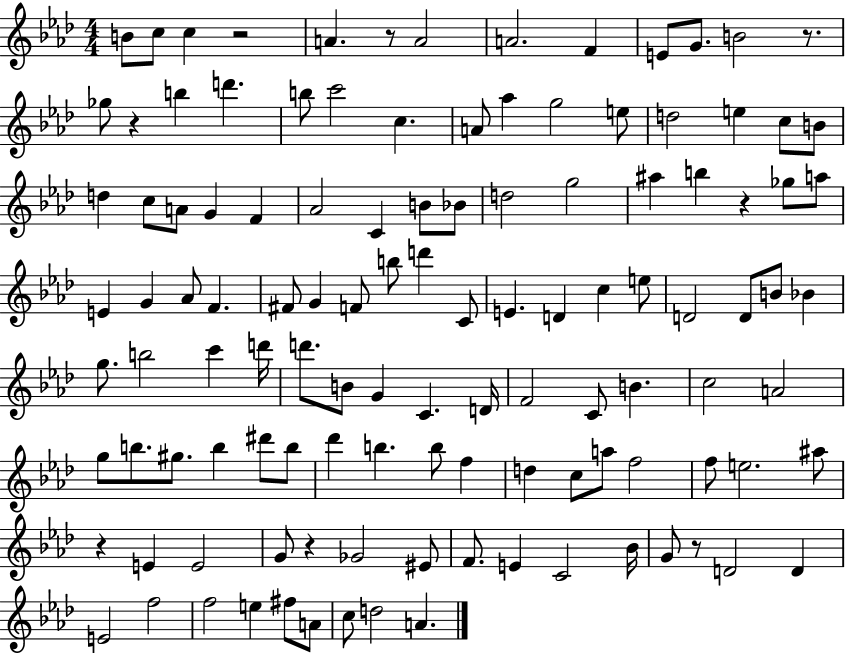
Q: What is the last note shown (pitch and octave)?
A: A4